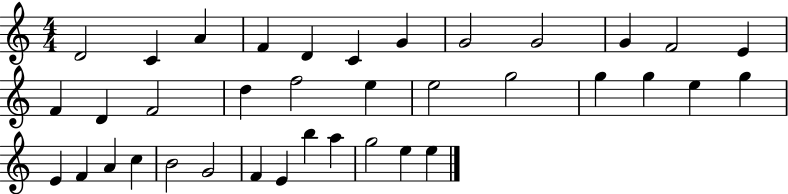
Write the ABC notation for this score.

X:1
T:
M:4/4
L:1/8
K:C
D4 C2 A2 | F2 D2 C2 G2 | G4 G4 | G2 F4 E2 |
F2 D2 F4 | d2 f4 e2 | e4 g4 | g2 g2 e2 g2 |
E2 F2 A2 c2 | B4 G4 | F2 E2 b2 a2 | g4 e2 e2 |]